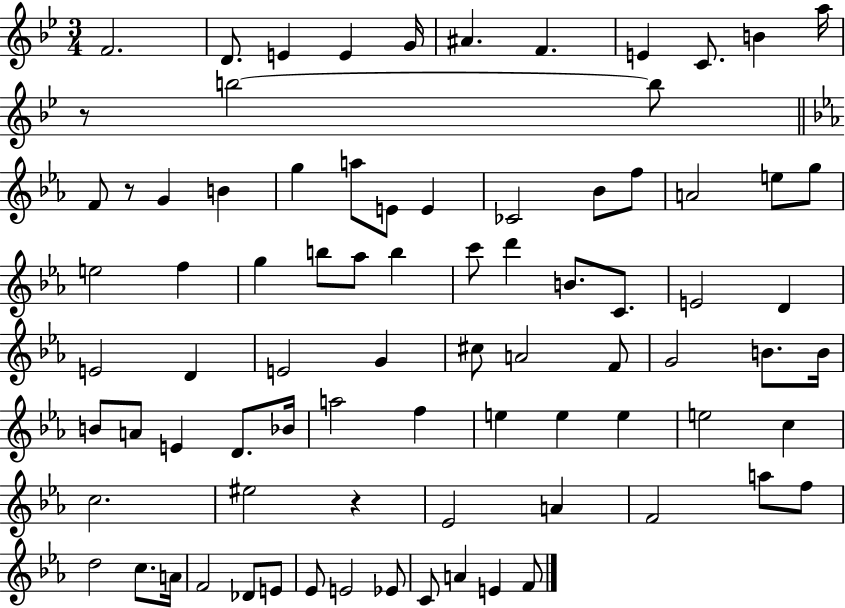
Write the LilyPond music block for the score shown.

{
  \clef treble
  \numericTimeSignature
  \time 3/4
  \key bes \major
  f'2. | d'8. e'4 e'4 g'16 | ais'4. f'4. | e'4 c'8. b'4 a''16 | \break r8 b''2~ b''8 | \bar "||" \break \key ees \major f'8 r8 g'4 b'4 | g''4 a''8 e'8 e'4 | ces'2 bes'8 f''8 | a'2 e''8 g''8 | \break e''2 f''4 | g''4 b''8 aes''8 b''4 | c'''8 d'''4 b'8. c'8. | e'2 d'4 | \break e'2 d'4 | e'2 g'4 | cis''8 a'2 f'8 | g'2 b'8. b'16 | \break b'8 a'8 e'4 d'8. bes'16 | a''2 f''4 | e''4 e''4 e''4 | e''2 c''4 | \break c''2. | eis''2 r4 | ees'2 a'4 | f'2 a''8 f''8 | \break d''2 c''8. a'16 | f'2 des'8 e'8 | ees'8 e'2 ees'8 | c'8 a'4 e'4 f'8 | \break \bar "|."
}